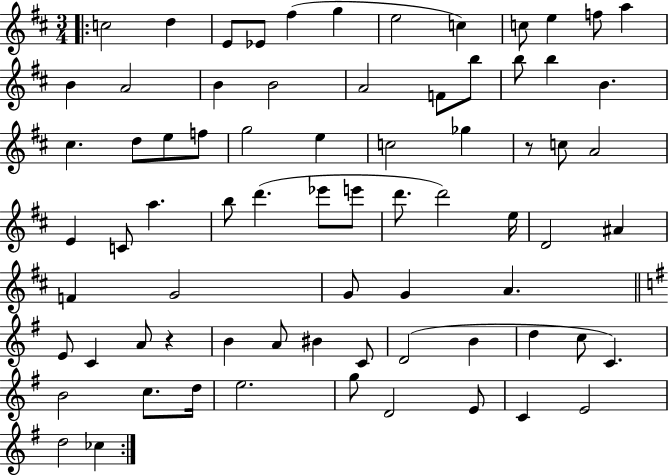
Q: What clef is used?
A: treble